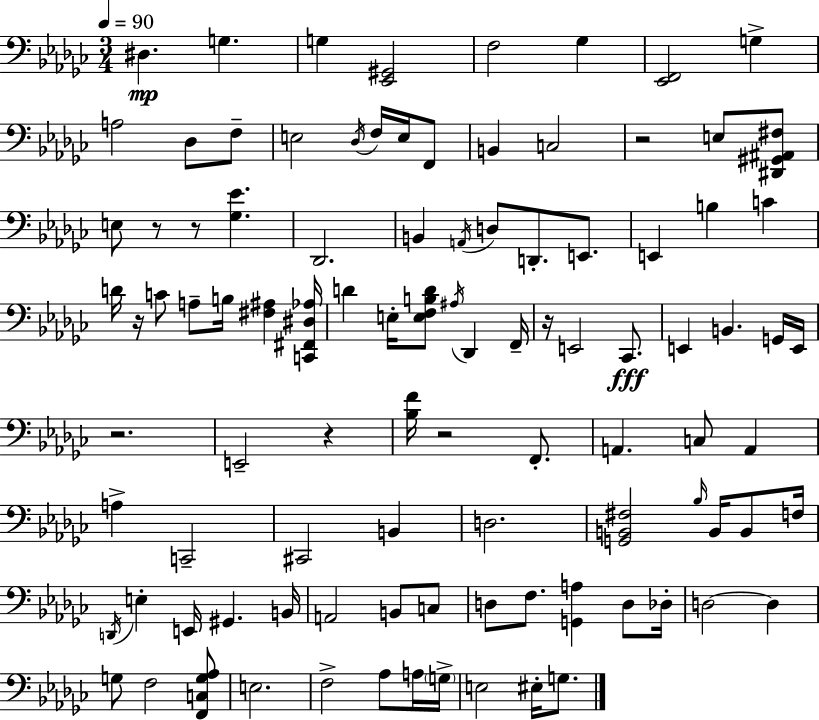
D#3/q. G3/q. G3/q [Eb2,G#2]/h F3/h Gb3/q [Eb2,F2]/h G3/q A3/h Db3/e F3/e E3/h {Db3/s} F3/s E3/s F2/e B2/q C3/h R/h E3/e [D#2,G#2,A#2,F#3]/e E3/e R/e R/e [Gb3,Eb4]/q. Db2/h. B2/q {A2/s} D3/e D2/e. E2/e. E2/q B3/q C4/q D4/s R/s C4/e A3/e B3/s [F#3,A#3]/q [C2,F#2,D#3,Ab3]/s D4/q E3/s [E3,F3,B3,D4]/e {A#3/s} Db2/q F2/s R/s E2/h Cb2/e. E2/q B2/q. G2/s E2/s R/h. E2/h R/q [Bb3,F4]/s R/h F2/e. A2/q. C3/e A2/q A3/q C2/h C#2/h B2/q D3/h. [G2,B2,F#3]/h {Bb3/s} B2/s B2/e F3/s {D2/s} E3/q E2/s G#2/q. B2/s A2/h B2/e C3/e D3/e F3/e. [G2,A3]/q D3/e Db3/s D3/h D3/q G3/e F3/h [F2,C3,G3,Ab3]/e E3/h. F3/h Ab3/e A3/s G3/s E3/h E#3/s G3/e.